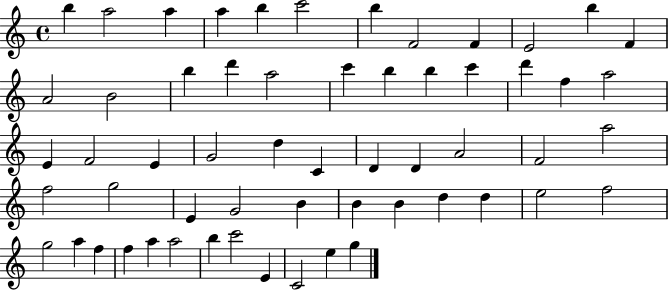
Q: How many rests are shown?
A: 0